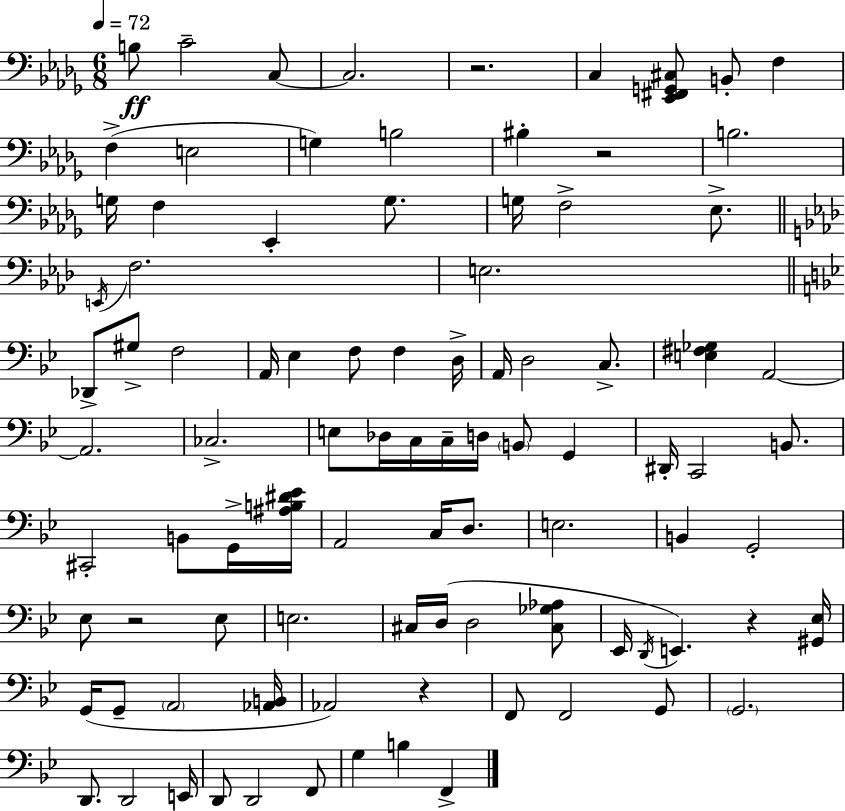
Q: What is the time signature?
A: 6/8